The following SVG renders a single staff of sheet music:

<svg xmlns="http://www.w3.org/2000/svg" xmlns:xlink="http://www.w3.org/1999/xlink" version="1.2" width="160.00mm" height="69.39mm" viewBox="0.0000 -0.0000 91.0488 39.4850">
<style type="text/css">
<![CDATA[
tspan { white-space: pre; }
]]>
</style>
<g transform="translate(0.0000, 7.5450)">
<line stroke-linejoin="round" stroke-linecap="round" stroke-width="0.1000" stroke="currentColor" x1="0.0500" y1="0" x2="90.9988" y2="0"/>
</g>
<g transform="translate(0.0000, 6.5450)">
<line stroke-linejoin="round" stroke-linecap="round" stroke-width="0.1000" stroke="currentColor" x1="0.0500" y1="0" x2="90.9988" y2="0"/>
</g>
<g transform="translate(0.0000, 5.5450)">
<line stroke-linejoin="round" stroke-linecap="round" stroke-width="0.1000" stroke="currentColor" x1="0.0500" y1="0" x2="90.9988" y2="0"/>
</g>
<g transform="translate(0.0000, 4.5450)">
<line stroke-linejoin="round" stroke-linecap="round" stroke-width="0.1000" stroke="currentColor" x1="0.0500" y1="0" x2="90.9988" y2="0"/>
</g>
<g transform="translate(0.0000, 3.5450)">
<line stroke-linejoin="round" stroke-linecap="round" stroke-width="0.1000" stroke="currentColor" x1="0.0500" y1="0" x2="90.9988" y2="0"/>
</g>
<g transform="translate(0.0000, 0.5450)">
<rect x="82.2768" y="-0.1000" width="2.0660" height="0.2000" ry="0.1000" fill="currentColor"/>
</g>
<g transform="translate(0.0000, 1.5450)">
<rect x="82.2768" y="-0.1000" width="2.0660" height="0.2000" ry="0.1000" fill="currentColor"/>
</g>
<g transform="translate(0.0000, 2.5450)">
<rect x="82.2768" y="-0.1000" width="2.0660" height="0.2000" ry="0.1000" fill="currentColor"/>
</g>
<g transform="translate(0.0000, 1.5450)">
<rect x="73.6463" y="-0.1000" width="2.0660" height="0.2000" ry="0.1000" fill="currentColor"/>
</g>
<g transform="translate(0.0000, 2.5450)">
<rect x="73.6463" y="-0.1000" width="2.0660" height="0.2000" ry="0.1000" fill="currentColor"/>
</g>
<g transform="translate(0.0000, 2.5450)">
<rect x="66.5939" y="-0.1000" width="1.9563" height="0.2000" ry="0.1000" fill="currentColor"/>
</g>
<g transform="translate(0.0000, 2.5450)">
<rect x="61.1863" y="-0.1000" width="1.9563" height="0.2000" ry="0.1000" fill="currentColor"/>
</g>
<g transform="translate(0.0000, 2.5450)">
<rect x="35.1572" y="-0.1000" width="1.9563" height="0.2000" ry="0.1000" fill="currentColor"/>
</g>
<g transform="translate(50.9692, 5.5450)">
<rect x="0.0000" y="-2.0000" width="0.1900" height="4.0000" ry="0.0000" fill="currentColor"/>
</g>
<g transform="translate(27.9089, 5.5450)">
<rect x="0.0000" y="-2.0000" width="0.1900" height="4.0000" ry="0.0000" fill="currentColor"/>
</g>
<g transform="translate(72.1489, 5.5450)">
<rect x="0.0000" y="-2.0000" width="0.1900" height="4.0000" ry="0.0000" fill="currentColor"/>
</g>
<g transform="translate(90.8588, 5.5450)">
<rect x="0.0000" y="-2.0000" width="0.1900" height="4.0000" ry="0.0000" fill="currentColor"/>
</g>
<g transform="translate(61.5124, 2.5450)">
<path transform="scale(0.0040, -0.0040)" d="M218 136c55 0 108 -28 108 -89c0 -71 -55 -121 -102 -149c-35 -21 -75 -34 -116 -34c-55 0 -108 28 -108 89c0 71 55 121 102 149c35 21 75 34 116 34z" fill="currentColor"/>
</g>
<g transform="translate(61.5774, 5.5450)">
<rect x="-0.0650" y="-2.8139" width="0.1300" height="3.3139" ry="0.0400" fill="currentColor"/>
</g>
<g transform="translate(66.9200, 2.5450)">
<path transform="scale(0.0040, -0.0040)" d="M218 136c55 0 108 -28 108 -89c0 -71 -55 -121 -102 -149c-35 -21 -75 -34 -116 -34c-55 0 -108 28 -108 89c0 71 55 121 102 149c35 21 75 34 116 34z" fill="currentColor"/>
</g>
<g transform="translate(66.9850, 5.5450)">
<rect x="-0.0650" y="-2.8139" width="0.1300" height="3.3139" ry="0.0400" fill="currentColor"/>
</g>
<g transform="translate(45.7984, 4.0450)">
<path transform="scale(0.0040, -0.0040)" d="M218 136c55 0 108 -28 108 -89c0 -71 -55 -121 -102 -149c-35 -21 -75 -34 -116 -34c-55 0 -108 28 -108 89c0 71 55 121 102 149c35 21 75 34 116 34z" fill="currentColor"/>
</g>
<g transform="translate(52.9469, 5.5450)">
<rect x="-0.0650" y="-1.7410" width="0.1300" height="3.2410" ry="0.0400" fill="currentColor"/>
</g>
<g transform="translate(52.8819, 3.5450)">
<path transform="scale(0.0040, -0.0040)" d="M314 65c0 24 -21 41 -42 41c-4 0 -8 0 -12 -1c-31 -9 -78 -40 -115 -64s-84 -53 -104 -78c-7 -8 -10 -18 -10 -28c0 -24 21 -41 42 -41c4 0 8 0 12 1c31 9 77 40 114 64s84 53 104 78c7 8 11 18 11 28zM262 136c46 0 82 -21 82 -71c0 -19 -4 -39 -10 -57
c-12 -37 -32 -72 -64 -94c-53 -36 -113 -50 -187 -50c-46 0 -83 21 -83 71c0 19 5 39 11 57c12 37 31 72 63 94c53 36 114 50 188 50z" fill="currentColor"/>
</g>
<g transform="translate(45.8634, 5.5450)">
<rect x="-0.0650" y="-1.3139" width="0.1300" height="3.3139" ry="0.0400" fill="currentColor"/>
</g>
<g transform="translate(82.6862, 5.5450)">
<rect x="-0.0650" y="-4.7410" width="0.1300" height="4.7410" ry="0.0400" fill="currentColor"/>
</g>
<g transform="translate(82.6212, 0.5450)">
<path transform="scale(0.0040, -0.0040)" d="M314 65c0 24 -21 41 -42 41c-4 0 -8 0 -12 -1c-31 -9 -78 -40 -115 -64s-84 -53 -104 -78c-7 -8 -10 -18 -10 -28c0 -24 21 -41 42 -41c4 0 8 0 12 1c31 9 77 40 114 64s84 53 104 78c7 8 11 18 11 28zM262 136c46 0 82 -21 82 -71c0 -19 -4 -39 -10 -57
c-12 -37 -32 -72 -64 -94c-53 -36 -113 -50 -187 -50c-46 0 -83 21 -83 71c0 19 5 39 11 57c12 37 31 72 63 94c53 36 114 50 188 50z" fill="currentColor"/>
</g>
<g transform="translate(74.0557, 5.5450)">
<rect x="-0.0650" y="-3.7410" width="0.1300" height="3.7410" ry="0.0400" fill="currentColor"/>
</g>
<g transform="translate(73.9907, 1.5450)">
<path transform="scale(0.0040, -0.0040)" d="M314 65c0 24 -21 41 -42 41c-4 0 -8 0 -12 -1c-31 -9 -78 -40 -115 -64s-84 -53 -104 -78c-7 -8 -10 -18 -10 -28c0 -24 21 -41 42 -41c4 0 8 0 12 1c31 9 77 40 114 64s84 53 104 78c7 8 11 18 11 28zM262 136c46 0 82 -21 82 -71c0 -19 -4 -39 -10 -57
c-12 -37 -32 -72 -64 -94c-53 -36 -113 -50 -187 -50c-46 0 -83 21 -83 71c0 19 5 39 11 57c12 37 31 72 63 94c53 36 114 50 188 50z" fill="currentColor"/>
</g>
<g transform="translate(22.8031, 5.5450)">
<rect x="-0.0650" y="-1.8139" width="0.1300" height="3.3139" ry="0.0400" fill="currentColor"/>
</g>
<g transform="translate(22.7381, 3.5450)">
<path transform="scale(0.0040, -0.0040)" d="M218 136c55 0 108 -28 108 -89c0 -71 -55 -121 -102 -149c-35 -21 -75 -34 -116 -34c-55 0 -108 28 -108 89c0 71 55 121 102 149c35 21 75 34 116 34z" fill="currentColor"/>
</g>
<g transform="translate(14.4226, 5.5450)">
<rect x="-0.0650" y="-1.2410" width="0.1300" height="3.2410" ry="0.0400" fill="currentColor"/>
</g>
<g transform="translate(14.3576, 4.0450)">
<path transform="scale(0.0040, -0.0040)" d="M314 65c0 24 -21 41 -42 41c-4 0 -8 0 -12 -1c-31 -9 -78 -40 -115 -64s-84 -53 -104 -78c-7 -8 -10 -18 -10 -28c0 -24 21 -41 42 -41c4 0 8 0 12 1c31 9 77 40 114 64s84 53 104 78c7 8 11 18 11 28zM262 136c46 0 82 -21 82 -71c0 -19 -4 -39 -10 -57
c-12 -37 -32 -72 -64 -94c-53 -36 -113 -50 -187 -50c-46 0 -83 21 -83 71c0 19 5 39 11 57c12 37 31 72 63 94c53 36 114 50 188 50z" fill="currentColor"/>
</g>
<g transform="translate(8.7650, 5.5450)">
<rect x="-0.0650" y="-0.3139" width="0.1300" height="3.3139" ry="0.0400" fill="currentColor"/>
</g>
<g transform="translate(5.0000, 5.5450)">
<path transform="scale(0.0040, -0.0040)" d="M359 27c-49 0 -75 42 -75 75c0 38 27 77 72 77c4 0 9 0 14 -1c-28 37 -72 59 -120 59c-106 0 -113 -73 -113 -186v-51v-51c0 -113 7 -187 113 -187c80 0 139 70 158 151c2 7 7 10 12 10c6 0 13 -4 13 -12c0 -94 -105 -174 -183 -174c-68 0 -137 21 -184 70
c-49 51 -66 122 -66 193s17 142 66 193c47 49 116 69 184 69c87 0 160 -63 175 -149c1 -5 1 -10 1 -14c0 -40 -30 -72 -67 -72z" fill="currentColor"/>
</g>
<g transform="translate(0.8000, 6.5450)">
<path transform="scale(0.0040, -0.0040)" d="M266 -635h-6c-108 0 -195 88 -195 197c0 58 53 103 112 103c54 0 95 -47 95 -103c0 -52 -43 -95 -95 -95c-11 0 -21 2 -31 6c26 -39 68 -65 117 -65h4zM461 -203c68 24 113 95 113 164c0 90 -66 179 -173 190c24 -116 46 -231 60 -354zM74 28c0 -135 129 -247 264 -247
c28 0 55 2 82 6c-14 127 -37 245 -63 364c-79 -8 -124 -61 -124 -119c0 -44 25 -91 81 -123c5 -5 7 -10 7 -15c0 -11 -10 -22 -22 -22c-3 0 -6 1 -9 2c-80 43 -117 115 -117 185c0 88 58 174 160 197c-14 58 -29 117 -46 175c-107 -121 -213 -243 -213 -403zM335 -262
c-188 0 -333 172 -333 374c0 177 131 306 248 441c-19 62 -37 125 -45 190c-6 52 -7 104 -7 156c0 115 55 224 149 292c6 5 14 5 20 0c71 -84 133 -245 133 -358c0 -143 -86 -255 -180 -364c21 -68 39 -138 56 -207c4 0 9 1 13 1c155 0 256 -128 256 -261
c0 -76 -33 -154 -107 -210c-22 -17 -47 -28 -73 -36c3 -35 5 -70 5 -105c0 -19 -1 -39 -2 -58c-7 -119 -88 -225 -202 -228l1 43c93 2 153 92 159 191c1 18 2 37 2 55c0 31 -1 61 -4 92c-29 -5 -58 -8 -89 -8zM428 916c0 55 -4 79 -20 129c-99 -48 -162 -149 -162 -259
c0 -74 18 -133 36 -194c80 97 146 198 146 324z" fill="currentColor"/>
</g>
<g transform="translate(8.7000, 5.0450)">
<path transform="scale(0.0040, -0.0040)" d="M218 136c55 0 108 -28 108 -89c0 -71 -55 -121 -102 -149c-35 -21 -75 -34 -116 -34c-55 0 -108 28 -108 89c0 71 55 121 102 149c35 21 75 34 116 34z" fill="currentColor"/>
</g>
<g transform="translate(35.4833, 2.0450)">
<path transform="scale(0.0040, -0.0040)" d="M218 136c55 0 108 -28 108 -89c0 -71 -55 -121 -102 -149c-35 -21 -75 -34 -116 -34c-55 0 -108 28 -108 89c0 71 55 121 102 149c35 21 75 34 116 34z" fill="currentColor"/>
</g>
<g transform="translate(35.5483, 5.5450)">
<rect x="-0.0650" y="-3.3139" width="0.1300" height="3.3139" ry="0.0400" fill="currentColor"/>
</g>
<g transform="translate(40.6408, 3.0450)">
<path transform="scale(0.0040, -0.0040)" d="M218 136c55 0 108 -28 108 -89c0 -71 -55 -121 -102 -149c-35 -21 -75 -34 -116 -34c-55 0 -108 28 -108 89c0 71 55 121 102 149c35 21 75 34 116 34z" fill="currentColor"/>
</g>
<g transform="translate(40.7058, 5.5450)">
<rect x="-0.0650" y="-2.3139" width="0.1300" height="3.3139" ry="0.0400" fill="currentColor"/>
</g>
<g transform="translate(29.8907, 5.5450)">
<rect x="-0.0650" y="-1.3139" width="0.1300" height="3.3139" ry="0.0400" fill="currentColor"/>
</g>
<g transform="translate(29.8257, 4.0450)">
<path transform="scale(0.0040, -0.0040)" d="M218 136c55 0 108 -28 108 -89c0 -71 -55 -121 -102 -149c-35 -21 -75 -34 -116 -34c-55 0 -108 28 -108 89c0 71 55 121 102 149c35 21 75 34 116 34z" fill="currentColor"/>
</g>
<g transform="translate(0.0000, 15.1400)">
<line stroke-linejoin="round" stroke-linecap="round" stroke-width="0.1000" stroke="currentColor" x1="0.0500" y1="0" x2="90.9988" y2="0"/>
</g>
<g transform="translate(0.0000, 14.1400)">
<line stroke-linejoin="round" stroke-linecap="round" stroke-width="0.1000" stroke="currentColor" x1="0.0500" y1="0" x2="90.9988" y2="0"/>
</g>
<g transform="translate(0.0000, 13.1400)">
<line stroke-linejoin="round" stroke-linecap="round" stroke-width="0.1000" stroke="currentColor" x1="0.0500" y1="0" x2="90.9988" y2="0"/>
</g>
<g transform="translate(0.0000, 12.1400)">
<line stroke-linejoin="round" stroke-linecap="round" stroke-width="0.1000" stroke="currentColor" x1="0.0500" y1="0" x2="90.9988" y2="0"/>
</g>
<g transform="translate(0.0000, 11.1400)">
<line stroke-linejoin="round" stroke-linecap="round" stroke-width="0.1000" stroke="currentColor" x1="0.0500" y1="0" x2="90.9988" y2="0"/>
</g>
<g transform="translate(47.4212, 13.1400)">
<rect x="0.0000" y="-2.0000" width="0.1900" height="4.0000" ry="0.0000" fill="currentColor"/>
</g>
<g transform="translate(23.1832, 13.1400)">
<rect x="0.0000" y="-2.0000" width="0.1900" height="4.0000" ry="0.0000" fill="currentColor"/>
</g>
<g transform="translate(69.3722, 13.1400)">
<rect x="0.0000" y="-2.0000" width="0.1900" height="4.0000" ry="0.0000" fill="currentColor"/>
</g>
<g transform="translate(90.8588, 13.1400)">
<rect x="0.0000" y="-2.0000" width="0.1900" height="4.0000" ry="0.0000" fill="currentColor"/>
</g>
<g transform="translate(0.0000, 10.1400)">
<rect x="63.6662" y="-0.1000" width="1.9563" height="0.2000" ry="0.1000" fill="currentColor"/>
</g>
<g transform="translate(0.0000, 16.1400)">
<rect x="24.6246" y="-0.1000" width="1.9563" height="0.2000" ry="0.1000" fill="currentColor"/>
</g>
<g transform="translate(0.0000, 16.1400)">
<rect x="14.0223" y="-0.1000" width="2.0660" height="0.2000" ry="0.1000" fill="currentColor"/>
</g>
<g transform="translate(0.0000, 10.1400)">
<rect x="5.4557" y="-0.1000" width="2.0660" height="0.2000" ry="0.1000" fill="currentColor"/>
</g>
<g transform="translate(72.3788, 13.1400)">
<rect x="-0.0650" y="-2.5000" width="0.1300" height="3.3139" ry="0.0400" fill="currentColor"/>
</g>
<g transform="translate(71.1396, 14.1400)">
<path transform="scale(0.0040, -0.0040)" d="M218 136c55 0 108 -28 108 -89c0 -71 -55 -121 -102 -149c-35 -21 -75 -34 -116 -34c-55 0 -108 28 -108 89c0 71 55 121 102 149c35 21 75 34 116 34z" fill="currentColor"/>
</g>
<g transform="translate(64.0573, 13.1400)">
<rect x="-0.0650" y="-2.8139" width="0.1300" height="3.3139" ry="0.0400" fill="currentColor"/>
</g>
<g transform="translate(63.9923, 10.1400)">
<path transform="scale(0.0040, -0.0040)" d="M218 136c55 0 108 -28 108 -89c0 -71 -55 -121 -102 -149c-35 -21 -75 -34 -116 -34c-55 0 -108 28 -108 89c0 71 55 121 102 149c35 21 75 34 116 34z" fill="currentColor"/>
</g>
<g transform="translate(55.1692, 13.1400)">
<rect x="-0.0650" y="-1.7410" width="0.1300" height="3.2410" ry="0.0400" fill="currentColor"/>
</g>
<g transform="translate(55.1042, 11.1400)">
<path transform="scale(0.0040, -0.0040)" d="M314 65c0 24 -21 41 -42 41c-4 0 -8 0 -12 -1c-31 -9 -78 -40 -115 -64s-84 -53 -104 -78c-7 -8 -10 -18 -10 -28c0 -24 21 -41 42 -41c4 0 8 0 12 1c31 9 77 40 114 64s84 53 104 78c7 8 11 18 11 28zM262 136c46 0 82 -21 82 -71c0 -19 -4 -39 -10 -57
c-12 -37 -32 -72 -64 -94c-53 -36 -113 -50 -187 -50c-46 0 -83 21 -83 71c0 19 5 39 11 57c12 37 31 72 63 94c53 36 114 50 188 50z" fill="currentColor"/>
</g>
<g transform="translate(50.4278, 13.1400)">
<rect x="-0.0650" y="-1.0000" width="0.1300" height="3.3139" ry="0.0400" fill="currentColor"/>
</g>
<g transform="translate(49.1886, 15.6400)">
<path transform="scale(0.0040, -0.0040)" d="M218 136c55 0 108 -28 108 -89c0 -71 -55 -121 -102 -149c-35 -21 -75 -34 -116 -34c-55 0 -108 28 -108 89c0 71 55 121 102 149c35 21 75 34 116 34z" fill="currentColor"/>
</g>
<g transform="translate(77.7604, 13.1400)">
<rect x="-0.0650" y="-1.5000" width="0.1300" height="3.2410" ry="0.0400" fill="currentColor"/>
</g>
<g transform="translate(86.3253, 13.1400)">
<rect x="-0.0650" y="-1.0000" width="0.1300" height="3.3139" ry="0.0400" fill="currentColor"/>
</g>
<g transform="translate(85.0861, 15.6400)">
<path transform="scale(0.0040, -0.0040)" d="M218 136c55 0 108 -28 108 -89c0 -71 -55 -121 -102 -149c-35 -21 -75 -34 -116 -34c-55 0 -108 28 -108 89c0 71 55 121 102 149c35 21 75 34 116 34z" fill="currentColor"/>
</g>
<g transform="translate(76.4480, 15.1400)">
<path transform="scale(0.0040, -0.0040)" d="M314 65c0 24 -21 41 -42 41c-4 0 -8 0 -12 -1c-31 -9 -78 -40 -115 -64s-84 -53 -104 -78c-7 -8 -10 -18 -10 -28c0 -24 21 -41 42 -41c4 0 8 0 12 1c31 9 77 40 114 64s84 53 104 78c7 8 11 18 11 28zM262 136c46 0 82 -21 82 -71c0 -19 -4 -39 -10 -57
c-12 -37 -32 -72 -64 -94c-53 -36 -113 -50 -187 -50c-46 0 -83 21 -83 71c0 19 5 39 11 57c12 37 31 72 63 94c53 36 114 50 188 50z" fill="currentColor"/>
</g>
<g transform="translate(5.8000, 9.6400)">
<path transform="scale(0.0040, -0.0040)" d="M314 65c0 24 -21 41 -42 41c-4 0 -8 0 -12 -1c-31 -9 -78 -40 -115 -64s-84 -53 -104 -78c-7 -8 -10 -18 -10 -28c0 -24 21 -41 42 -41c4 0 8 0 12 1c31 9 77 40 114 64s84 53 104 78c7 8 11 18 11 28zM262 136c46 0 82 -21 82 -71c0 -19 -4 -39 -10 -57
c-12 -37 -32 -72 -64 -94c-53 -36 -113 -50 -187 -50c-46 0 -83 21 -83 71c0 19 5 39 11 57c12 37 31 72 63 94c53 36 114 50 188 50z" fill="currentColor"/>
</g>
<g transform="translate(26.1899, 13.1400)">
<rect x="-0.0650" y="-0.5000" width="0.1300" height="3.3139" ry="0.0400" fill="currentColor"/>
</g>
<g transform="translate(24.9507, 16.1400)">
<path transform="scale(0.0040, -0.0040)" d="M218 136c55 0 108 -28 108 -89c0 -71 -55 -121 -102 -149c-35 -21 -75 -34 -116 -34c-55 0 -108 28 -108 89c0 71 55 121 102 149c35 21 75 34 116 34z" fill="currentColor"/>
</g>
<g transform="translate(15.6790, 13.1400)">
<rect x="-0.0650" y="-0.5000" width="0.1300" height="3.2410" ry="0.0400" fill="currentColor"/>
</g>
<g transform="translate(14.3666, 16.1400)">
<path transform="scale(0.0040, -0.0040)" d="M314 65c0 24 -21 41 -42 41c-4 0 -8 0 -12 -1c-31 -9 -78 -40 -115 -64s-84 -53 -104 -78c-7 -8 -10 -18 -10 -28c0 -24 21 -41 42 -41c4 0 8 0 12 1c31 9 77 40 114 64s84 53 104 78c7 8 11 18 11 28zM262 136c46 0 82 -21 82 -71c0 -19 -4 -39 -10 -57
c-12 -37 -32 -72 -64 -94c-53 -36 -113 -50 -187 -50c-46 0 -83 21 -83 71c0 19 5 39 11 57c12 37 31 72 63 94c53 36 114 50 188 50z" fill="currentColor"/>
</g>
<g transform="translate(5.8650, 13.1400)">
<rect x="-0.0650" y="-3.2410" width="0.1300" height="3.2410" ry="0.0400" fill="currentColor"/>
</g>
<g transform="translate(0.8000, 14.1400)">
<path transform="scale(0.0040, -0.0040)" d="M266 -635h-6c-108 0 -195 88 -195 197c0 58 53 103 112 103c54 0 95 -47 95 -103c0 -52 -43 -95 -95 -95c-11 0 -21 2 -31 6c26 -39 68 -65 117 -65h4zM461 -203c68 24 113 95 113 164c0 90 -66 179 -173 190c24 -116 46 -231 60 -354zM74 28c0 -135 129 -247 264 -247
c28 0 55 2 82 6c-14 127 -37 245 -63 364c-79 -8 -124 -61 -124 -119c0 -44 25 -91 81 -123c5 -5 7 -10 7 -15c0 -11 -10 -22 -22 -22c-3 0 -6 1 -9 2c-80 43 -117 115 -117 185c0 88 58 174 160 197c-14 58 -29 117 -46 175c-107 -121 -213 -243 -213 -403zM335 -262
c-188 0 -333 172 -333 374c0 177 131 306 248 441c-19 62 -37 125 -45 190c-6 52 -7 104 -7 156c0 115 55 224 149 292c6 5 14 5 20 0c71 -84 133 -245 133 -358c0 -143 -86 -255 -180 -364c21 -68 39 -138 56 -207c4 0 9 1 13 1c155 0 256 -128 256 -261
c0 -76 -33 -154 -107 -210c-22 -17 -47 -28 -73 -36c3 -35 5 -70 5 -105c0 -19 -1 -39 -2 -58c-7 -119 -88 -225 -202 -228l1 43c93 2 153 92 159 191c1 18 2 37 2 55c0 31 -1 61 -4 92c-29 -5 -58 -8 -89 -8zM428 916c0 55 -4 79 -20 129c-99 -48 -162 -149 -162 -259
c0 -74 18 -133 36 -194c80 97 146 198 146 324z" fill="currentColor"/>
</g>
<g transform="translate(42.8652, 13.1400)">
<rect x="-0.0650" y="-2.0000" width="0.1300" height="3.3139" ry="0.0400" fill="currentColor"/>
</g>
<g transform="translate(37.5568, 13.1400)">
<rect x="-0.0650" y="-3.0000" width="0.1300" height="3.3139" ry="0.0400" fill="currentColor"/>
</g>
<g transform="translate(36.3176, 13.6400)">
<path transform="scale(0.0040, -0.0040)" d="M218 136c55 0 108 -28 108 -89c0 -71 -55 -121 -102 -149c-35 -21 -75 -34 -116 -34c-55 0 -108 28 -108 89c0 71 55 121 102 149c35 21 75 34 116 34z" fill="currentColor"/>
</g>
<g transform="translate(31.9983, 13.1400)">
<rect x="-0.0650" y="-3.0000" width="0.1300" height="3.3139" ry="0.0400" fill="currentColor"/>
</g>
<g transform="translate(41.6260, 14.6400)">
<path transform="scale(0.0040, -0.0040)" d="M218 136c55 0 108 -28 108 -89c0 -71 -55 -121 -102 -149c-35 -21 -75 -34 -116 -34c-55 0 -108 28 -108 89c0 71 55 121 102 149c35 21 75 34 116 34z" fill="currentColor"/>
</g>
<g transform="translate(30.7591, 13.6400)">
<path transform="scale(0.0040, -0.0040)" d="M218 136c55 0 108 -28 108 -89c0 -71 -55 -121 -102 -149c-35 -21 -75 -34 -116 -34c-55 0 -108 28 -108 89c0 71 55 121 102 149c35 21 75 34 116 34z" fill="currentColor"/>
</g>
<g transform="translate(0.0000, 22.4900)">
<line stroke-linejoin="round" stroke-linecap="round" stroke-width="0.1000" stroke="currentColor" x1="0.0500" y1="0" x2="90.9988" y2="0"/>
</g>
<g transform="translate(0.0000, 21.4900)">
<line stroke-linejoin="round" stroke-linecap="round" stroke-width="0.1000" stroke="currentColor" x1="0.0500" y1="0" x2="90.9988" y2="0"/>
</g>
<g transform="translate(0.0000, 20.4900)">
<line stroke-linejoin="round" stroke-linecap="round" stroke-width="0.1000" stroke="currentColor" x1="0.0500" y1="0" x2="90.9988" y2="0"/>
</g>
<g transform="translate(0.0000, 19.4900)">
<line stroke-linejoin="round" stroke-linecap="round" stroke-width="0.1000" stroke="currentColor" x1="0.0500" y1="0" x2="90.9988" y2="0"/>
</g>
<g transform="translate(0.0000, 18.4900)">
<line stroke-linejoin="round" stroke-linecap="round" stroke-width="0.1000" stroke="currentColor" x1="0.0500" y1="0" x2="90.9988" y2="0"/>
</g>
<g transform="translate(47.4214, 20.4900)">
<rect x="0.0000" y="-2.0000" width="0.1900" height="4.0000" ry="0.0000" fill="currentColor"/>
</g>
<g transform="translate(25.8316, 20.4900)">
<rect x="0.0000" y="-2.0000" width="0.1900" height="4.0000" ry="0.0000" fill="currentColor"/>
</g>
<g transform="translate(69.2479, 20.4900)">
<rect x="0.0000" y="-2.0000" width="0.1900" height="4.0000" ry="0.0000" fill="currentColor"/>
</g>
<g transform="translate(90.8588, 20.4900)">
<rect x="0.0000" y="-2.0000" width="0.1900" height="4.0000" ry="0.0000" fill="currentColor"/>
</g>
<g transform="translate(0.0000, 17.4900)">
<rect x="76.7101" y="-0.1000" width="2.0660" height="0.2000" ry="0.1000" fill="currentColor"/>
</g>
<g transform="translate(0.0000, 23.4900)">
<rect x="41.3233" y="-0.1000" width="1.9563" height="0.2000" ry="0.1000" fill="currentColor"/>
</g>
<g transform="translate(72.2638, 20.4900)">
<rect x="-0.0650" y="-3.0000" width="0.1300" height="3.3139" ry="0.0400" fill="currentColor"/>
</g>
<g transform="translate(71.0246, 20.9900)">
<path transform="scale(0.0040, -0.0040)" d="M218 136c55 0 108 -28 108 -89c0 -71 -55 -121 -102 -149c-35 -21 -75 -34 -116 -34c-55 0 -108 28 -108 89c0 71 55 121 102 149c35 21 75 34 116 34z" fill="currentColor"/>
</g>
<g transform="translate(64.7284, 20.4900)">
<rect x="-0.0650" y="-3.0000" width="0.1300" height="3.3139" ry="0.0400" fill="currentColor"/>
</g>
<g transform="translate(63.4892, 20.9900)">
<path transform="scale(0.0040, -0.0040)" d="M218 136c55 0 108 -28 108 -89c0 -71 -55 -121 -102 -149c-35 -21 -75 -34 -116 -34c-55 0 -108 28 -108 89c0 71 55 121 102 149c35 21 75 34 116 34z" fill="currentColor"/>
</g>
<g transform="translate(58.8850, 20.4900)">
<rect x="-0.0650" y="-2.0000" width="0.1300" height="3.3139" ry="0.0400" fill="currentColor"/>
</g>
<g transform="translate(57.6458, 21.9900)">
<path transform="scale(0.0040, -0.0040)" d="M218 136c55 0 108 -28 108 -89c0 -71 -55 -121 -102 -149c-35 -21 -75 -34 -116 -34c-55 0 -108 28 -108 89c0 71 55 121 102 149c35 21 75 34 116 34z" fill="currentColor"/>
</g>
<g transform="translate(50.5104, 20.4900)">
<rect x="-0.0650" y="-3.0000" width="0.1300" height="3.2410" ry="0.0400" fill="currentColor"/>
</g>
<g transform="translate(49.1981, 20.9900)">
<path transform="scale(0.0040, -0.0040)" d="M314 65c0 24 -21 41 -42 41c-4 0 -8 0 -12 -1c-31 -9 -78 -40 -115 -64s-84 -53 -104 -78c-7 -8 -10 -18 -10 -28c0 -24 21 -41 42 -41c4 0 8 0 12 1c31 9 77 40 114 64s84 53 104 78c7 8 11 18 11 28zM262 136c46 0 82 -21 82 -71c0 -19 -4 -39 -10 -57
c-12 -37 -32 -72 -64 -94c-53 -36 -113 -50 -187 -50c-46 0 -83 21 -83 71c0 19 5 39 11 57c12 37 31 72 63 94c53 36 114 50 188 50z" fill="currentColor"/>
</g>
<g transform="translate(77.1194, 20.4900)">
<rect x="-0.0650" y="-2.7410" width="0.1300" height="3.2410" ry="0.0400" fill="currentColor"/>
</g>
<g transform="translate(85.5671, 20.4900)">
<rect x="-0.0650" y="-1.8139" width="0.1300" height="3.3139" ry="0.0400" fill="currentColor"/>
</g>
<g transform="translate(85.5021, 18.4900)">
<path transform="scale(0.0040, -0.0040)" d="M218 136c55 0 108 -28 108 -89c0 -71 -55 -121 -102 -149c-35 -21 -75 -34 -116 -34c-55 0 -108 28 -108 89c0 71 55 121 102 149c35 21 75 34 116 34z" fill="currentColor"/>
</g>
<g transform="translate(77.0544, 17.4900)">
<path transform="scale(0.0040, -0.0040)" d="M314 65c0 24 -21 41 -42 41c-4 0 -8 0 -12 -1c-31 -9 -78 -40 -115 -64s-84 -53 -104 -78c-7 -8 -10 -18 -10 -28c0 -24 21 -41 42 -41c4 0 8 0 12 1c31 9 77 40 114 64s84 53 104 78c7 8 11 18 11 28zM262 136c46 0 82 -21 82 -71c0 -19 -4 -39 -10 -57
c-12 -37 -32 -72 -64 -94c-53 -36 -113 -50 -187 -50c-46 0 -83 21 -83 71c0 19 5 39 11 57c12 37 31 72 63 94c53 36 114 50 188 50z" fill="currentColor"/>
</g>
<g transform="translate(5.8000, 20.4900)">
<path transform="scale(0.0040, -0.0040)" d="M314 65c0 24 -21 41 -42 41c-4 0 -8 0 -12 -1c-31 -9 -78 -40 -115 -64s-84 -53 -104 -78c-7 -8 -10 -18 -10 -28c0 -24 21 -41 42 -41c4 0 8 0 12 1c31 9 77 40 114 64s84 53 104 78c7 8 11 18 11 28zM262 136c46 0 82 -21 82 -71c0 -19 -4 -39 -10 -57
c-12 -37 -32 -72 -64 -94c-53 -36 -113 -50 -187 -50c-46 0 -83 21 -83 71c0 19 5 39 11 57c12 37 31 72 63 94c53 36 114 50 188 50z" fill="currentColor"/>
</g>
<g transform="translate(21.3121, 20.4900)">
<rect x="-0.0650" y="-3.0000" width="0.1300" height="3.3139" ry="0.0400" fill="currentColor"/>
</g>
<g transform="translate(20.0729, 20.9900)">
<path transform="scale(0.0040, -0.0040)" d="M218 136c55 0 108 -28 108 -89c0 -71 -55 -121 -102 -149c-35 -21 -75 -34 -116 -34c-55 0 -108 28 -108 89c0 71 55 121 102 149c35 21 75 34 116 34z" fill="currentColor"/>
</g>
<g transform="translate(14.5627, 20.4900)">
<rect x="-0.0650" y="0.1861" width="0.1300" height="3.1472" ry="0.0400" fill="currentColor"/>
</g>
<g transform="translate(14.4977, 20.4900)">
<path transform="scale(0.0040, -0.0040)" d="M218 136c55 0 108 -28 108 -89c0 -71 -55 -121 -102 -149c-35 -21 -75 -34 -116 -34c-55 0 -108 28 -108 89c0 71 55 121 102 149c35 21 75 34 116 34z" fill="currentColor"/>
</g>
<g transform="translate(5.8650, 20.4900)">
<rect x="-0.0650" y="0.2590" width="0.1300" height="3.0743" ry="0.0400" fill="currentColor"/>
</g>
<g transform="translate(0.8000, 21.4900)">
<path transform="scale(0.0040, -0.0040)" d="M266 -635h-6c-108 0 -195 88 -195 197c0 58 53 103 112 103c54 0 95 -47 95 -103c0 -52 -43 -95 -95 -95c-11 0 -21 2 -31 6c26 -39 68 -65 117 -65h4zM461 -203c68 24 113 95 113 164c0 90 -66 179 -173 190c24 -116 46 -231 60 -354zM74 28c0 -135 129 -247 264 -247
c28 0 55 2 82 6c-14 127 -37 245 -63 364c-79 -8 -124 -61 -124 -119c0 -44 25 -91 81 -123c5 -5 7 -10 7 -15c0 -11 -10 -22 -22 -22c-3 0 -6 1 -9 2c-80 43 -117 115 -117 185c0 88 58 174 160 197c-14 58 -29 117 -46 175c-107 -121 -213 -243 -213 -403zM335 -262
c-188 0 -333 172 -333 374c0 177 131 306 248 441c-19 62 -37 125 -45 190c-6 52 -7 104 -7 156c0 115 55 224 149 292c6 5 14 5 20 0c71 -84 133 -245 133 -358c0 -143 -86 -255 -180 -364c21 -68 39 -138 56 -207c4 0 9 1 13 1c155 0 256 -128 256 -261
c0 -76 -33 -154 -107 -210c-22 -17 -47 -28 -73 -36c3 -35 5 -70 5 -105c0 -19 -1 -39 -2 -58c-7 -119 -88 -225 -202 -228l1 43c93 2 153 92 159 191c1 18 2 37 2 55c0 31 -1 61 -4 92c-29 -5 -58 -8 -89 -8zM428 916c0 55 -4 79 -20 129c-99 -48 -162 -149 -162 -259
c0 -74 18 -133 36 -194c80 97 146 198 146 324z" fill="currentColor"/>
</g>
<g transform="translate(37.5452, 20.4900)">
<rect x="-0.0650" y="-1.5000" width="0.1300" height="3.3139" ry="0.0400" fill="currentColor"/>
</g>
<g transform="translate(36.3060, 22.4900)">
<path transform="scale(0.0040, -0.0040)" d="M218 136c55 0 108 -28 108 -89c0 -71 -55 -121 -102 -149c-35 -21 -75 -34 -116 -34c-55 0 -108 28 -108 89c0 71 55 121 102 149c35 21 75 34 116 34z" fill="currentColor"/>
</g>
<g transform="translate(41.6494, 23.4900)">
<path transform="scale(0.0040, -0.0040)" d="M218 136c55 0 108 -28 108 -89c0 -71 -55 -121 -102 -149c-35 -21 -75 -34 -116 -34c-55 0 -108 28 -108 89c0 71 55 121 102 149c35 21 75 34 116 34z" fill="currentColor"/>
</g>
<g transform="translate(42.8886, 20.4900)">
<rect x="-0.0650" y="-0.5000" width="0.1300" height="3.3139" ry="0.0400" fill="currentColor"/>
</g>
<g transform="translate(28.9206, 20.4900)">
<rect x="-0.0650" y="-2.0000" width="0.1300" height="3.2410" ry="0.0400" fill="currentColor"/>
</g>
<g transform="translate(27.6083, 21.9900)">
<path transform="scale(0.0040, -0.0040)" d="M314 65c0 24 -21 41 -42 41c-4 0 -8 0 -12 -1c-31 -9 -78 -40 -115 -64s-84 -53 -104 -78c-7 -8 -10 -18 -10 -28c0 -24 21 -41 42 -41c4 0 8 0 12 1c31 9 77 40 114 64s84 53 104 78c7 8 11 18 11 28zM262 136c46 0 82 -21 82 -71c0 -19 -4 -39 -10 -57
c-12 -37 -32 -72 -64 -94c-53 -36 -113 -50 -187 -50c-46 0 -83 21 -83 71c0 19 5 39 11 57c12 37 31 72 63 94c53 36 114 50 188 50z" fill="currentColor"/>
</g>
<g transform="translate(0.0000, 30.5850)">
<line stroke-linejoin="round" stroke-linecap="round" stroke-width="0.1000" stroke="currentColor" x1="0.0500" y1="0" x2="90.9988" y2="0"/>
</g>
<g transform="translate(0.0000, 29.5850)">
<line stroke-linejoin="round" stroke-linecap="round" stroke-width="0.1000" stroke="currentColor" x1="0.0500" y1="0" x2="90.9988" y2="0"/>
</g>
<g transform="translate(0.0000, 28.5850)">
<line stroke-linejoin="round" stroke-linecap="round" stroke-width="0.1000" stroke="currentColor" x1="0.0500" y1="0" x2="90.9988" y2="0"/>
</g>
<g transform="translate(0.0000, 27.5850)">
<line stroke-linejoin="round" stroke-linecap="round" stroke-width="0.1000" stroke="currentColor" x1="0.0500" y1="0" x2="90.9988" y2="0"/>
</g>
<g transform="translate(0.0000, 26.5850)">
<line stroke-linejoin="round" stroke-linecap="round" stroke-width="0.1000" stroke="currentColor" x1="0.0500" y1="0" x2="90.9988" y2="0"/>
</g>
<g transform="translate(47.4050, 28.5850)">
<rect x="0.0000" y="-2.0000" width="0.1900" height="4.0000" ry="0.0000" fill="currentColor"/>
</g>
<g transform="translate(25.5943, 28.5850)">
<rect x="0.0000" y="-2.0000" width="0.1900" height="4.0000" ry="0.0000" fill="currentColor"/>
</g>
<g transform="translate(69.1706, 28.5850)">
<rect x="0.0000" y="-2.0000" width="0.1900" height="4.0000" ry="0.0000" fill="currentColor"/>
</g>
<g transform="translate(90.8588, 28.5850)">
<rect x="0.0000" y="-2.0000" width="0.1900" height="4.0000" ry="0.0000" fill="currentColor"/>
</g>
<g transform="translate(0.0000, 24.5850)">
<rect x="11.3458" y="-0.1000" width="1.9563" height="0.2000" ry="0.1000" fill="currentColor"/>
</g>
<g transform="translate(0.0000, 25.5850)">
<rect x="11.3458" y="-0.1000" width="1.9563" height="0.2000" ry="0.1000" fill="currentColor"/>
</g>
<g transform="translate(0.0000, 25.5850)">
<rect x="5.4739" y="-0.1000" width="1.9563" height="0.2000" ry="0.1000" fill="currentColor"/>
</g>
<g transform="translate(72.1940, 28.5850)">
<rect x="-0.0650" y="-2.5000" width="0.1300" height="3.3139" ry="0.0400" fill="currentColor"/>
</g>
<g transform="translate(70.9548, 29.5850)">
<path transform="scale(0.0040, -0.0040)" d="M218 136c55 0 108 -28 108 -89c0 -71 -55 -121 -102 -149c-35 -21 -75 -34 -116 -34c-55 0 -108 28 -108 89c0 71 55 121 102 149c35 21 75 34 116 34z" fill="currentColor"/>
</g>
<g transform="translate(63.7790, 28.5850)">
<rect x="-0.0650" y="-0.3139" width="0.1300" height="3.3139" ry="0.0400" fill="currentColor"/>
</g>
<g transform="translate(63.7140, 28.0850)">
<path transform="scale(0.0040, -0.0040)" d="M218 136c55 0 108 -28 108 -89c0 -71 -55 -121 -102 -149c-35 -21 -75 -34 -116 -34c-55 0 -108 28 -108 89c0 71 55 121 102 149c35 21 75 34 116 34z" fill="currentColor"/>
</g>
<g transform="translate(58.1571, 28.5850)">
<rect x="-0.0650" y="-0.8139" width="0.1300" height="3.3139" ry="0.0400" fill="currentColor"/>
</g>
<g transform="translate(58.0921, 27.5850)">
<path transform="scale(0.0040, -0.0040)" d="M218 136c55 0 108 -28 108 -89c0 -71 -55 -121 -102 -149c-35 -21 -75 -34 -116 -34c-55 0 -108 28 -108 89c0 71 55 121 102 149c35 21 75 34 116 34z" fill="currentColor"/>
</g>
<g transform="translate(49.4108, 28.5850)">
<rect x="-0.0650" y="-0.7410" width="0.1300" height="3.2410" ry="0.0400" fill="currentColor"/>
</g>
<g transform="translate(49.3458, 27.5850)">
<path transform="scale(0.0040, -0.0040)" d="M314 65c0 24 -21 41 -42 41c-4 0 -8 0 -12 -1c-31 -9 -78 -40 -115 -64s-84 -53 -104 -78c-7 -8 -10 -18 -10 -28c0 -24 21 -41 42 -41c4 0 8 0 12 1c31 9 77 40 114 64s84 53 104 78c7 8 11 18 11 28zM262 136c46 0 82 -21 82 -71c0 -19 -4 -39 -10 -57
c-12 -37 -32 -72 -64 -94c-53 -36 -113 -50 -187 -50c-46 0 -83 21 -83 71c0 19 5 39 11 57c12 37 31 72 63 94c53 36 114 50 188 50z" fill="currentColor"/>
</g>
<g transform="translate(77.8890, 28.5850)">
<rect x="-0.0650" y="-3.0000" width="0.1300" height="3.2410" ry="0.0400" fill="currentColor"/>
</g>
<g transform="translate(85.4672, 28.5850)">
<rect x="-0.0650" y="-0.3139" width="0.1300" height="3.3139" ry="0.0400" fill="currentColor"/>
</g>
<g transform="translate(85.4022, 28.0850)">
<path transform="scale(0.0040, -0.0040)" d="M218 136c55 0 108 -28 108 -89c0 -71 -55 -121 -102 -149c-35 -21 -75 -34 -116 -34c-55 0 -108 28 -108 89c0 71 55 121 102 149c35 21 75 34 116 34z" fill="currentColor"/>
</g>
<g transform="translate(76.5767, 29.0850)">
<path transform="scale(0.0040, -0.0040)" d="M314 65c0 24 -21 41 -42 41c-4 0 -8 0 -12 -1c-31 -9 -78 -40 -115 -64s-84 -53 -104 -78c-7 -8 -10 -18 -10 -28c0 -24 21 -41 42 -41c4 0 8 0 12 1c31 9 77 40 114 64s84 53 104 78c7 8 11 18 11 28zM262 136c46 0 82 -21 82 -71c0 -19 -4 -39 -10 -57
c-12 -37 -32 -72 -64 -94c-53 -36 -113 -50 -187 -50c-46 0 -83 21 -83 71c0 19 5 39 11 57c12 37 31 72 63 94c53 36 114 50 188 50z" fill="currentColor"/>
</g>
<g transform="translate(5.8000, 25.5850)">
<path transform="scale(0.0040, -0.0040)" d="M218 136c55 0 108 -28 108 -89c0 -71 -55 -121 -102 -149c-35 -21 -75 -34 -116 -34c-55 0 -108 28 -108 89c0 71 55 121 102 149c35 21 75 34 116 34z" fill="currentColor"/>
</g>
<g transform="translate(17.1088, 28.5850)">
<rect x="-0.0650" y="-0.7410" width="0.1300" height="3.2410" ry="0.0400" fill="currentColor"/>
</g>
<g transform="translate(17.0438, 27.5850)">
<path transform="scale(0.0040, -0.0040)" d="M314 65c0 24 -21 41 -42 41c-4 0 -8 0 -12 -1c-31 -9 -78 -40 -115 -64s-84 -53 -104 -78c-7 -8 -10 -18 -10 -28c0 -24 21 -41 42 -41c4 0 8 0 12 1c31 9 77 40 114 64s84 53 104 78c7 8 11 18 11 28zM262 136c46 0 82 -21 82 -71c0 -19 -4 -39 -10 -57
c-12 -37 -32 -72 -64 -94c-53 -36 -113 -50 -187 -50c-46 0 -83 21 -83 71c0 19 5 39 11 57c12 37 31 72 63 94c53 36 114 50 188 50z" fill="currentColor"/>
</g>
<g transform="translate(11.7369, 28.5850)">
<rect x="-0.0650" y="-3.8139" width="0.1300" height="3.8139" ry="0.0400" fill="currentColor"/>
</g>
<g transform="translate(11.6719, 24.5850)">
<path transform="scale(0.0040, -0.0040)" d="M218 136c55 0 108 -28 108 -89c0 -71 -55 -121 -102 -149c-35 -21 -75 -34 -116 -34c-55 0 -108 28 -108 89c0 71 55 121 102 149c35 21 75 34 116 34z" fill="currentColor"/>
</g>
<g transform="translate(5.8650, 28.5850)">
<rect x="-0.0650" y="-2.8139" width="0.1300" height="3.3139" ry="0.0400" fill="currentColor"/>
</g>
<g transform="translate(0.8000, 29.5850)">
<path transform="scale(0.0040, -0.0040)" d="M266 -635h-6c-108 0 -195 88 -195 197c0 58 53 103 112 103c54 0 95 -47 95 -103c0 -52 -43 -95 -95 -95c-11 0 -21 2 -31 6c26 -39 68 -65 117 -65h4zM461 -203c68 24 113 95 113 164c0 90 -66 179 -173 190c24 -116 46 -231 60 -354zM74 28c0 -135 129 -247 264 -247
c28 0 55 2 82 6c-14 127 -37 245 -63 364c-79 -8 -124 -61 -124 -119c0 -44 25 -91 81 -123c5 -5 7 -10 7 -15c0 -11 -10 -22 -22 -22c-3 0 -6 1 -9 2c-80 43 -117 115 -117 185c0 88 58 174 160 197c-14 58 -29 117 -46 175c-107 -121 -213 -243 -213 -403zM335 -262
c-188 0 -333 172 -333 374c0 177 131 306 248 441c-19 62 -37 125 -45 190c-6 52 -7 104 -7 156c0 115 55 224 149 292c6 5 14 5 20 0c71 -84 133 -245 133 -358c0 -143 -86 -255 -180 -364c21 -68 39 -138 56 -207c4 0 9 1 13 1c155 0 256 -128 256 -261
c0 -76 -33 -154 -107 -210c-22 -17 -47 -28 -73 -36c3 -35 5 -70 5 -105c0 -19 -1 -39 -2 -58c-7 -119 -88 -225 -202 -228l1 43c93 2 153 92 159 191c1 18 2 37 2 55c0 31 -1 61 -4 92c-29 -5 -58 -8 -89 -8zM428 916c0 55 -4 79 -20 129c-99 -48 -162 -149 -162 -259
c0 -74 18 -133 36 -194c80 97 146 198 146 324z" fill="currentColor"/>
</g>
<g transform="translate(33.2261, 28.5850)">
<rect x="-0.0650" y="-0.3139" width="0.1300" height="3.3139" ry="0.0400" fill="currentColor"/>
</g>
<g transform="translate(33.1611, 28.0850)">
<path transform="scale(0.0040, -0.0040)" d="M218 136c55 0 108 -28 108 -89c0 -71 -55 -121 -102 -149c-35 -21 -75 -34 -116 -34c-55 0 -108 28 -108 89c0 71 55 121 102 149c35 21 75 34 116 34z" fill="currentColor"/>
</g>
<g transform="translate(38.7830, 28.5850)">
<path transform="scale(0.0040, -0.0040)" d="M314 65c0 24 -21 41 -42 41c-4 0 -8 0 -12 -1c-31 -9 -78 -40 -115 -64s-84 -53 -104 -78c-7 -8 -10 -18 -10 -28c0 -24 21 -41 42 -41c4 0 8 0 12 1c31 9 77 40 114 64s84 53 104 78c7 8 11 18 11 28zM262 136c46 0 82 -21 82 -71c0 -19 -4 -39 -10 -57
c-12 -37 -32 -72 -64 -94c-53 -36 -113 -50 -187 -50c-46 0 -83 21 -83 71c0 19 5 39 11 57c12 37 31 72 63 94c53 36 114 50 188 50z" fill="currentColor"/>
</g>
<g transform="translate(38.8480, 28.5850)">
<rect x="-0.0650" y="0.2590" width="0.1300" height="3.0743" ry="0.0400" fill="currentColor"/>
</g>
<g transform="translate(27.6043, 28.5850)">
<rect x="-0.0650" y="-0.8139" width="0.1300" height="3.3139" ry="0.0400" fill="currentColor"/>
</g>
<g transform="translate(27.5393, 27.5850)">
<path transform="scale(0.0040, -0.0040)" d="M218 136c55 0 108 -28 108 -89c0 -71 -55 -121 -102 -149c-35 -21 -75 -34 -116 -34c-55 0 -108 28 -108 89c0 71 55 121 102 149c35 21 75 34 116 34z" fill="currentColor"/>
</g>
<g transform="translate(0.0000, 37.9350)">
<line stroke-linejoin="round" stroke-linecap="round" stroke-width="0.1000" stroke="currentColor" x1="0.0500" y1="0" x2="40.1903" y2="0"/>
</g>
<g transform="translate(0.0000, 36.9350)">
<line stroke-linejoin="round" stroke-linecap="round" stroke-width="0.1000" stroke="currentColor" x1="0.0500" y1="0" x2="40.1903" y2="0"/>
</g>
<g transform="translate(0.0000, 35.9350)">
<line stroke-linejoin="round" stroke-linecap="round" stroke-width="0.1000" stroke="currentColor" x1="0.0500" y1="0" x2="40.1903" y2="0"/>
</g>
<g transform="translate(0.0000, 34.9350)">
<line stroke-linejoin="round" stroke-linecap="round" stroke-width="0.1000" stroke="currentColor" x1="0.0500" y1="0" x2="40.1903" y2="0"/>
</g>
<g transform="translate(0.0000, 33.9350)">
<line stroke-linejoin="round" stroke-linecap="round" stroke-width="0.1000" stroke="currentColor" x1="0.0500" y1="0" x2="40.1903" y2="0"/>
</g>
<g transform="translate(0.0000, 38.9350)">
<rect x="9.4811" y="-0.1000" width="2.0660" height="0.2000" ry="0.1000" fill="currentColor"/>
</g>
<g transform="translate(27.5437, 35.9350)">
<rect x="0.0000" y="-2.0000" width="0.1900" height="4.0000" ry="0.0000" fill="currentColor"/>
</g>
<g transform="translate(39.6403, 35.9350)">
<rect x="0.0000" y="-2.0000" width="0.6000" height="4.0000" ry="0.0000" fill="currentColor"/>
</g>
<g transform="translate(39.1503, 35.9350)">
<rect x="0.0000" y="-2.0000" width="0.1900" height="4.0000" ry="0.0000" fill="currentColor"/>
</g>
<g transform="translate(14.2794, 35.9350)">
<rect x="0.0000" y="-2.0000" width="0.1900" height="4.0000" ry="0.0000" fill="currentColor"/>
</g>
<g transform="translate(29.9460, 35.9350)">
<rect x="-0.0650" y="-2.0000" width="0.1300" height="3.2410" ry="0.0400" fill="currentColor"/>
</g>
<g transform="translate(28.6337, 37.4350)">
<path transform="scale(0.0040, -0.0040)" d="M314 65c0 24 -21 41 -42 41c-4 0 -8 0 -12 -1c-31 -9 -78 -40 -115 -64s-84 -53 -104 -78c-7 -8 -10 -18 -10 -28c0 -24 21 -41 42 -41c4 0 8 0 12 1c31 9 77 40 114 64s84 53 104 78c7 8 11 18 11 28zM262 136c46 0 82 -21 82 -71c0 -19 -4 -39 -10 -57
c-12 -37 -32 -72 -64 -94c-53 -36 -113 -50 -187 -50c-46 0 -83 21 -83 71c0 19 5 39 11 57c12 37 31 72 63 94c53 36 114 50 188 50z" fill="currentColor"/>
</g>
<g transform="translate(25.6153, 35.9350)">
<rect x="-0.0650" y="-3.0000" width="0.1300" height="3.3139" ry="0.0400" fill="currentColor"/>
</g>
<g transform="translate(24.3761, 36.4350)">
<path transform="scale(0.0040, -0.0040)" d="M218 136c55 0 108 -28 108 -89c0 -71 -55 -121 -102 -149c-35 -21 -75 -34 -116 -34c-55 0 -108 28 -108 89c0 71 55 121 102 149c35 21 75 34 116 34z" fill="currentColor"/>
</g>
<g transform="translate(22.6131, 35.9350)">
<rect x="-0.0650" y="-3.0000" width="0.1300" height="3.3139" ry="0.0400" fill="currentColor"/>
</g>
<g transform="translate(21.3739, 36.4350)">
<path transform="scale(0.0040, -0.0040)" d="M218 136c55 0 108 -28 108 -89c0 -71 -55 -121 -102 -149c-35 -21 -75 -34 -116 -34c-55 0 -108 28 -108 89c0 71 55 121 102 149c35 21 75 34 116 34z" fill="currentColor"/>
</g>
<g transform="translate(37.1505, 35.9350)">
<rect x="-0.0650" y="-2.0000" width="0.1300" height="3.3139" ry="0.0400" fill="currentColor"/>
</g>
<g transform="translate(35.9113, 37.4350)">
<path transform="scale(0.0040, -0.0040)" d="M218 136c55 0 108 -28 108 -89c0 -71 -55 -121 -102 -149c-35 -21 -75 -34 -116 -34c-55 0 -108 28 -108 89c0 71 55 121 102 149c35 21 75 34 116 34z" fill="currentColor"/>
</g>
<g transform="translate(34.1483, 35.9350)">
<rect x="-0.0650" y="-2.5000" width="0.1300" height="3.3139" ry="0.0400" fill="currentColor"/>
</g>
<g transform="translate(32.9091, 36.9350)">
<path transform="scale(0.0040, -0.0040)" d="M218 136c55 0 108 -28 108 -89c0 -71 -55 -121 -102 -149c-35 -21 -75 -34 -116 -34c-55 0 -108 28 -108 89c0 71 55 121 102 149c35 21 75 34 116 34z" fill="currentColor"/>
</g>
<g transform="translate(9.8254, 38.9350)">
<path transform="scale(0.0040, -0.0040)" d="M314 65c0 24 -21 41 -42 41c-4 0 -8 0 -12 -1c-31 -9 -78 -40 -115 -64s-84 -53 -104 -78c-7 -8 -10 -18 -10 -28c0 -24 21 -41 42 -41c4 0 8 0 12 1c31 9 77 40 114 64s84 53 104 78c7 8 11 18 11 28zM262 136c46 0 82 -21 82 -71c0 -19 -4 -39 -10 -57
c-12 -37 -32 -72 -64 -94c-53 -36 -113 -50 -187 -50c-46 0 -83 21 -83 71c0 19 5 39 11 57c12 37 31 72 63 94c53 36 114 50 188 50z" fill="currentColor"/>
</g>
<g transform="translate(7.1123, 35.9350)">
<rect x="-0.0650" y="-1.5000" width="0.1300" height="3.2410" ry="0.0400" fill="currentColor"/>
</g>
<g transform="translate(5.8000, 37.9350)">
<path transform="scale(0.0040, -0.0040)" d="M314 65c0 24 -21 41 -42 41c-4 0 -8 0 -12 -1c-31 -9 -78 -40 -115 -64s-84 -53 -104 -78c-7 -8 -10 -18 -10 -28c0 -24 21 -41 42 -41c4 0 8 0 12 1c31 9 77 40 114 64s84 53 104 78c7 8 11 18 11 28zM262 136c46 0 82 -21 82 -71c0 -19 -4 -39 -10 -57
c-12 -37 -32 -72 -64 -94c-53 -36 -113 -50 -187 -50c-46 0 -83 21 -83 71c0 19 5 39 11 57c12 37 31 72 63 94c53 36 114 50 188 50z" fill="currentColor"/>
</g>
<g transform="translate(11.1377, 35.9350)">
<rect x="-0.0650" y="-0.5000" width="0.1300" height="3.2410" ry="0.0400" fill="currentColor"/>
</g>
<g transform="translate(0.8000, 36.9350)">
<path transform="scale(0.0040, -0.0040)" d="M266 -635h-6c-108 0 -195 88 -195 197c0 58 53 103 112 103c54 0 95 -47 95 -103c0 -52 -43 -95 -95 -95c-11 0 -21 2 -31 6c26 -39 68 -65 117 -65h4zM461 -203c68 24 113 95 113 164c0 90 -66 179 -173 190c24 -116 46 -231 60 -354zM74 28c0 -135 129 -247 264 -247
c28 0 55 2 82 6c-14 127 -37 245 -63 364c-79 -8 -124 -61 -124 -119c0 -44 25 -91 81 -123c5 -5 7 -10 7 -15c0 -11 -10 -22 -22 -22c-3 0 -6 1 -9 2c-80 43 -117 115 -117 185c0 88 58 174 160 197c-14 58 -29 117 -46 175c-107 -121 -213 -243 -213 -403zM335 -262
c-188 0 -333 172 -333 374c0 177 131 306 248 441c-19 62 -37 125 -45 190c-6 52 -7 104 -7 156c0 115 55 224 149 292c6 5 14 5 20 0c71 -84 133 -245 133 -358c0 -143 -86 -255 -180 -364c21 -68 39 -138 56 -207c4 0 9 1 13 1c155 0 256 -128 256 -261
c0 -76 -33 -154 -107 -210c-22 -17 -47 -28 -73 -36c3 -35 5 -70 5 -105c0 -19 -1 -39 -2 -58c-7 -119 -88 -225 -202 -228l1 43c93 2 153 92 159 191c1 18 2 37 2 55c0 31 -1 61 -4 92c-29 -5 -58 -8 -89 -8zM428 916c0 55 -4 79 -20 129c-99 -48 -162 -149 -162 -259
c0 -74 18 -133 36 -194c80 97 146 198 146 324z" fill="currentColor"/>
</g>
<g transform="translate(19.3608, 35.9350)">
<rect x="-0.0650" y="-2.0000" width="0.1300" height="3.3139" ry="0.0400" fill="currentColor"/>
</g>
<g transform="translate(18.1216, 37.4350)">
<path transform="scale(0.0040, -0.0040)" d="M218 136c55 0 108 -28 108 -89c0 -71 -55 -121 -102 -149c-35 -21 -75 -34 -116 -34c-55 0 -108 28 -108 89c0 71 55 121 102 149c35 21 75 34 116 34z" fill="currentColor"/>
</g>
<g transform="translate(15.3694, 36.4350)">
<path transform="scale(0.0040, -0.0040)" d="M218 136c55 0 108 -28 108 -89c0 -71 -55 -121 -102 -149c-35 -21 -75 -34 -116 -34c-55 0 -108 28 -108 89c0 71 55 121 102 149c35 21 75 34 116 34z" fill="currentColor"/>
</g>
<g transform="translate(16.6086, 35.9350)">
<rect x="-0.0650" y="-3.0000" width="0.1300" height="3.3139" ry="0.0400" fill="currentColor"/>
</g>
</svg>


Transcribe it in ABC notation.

X:1
T:
M:C
L:1/8
K:C
c2 e4 f2 | e2 b2 g2 e2 | f4 a2 a2 | c'4 e'4 |
b4 C4 | C2 A2 A2 F2 | D2 f4 a2 | G2 E4 D2 |
B4 B2 A2 | F4 E2 C2 | A4 F2 A2 | A2 a4 f2 |
a2 c'2 d4 | d2 c2 B4 | d4 d2 c2 | G2 A4 c2 |
E4 C4 | A2 F2 A2 A2 | F4 G2 F2 |]